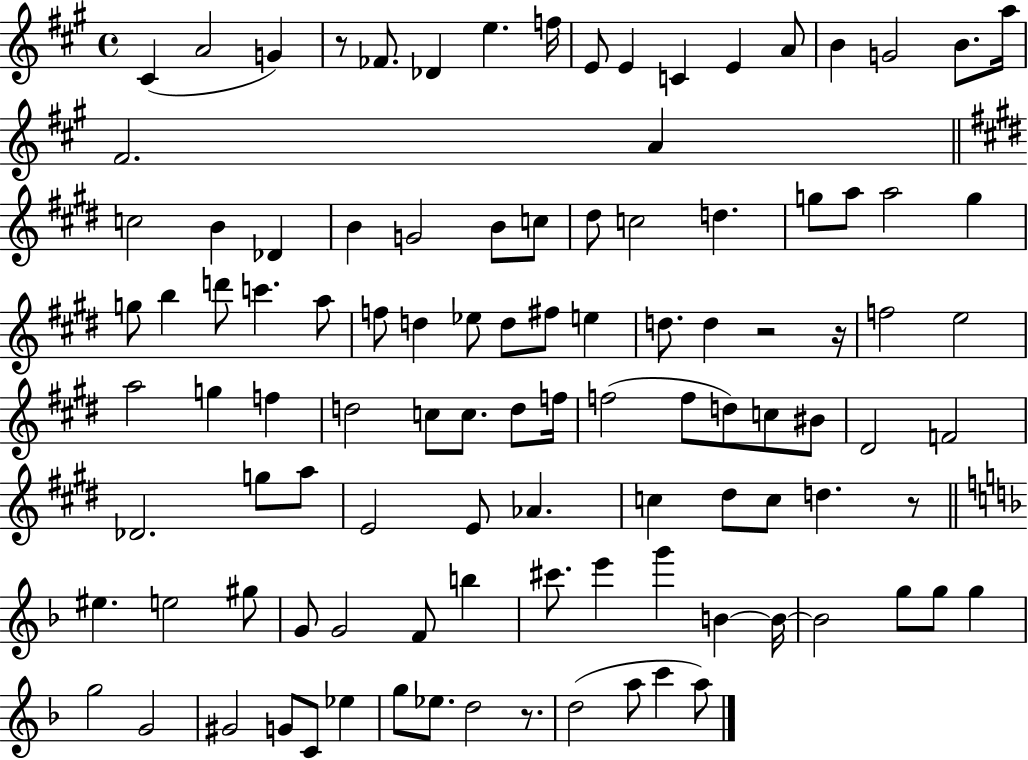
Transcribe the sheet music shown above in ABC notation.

X:1
T:
M:C
L:1/8
K:A
(C2 A4 =G2) | z _F3/2 _D2 e3 =f/2 | E E2 =C2 E2 A | B2 =G4 B3/2 a/2 |
F6 A2 ||
K:E
=c4 B2 _D2 | B2 =G4 B =c | d =c4 =d3 | =g a a4 =g2 |
=g b2 =d' =c'3 a | =f =d2 _e =d ^f =e2 | =d3/2 =d2 z4 z/2 | =f4 e4 |
a4 =g2 =f2 | =d4 =c =c3/2 =d =f/2 | (=f4 =f =d) =c ^B | D4 =F4 |
_D6 =g a | E4 E _A3 | =c2 d =c =d3 z ||
K:F
^e3 =e4 ^g | G G4 F =b2 | ^c'3/2 e'2 g'2 =B2- =B/2- | =B4 g g g2 |
g4 G4 | ^G4 =G C _e2 | g _e3/2 d4 z3/2 | (d4 a c'2 a) |]